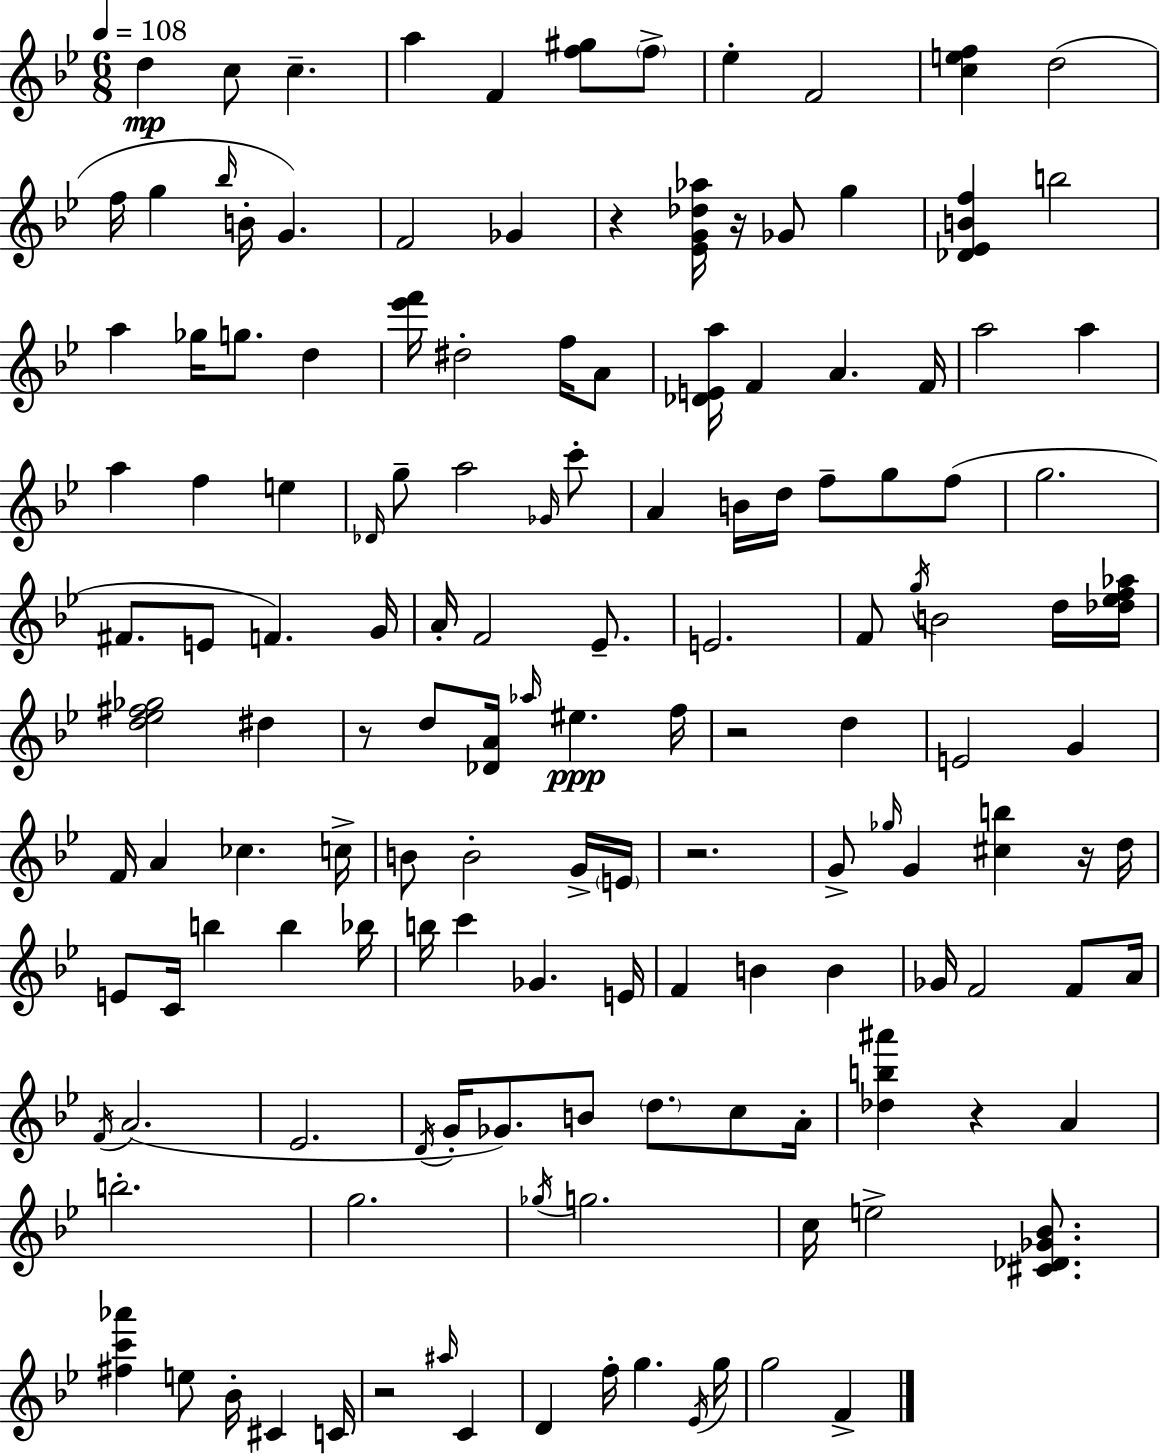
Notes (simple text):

D5/q C5/e C5/q. A5/q F4/q [F5,G#5]/e F5/e Eb5/q F4/h [C5,E5,F5]/q D5/h F5/s G5/q {Bb5/s} B4/s G4/q. F4/h Gb4/q R/q [Eb4,G4,Db5,Ab5]/s R/s Gb4/e G5/q [Db4,Eb4,B4,F5]/q B5/h A5/q Gb5/s G5/e. D5/q [Eb6,F6]/s D#5/h F5/s A4/e [Db4,E4,A5]/s F4/q A4/q. F4/s A5/h A5/q A5/q F5/q E5/q {Db4/s} G5/e A5/h {Gb4/s} C6/e A4/q B4/s D5/s F5/e G5/e F5/e G5/h. F#4/e. E4/e F4/q. G4/s A4/s F4/h Eb4/e. E4/h. F4/e {G5/s} B4/h D5/s [Db5,Eb5,F5,Ab5]/s [D5,Eb5,F#5,Gb5]/h D#5/q R/e D5/e [Db4,A4]/s {Ab5/s} E#5/q. F5/s R/h D5/q E4/h G4/q F4/s A4/q Cb5/q. C5/s B4/e B4/h G4/s E4/s R/h. G4/e {Gb5/s} G4/q [C#5,B5]/q R/s D5/s E4/e C4/s B5/q B5/q Bb5/s B5/s C6/q Gb4/q. E4/s F4/q B4/q B4/q Gb4/s F4/h F4/e A4/s {F4/s} A4/h. Eb4/h. {D4/s} G4/s Gb4/e. B4/e D5/e. C5/e A4/s [Db5,B5,A#6]/q R/q A4/q B5/h. G5/h. {Gb5/s} G5/h. C5/s E5/h [C#4,Db4,Gb4,Bb4]/e. [F#5,C6,Ab6]/q E5/e Bb4/s C#4/q C4/s R/h {A#5/s} C4/q D4/q F5/s G5/q. {Eb4/s} G5/s G5/h F4/q